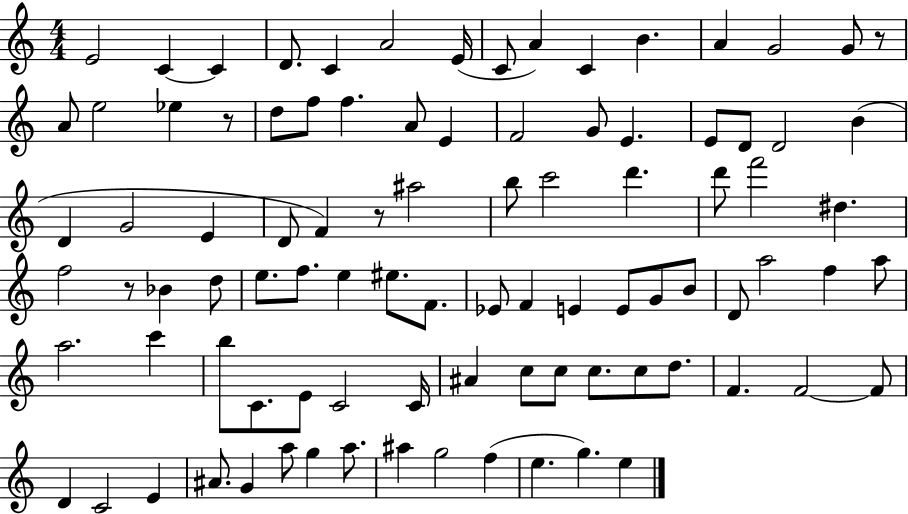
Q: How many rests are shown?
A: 4